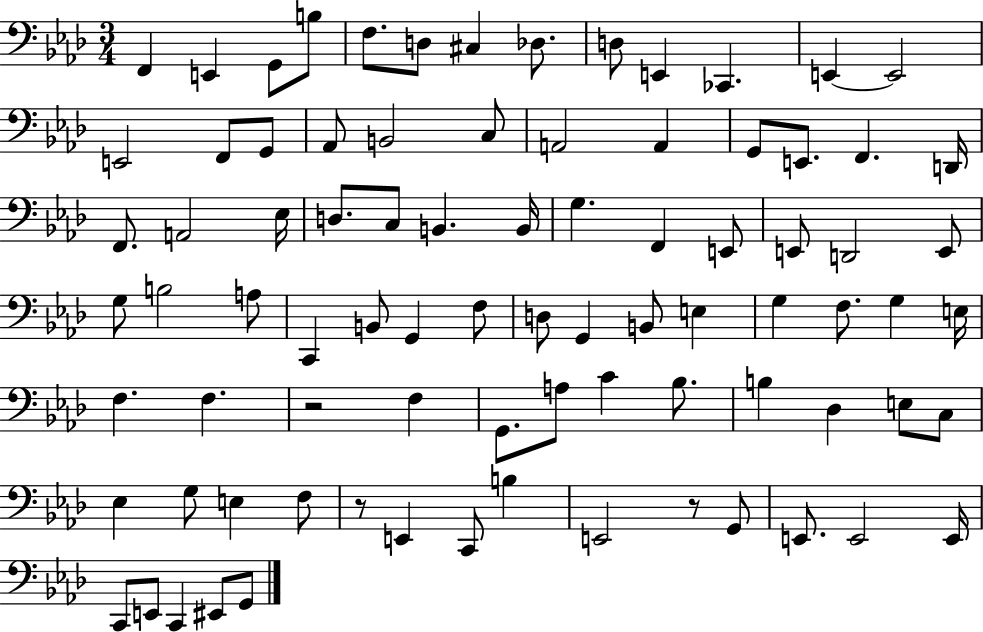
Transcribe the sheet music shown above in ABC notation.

X:1
T:
M:3/4
L:1/8
K:Ab clef=bass
F,,2 =E,,2 G,, =B, | F,3/2 =D, ^C,2 _D,3/2 | =D, =E,,2 _C,,3 | =E,,2- =E,,4 |
=E,,4 F,, G,, | A,, =B,,4 C, | =A,,4 =A,,2 | G,, =E,,3/2 F,,3 =D,,/2 |
F,,3/2 =A,,4 E,/2 | =D,3/2 C, =B,,3 =B,,/2 | G,3 F,,2 =E,, | =E,, =D,,4 =E,, |
G, =B,4 =A, | C,,2 =B,, G,,2 F, | =D, G,,2 =B,, =E,2 | G,2 F,3/2 G,2 =E,/2 |
F,3 F,3 | z4 F,2 | G,,3/2 =A, C2 B,3/2 | =B,2 D,2 =E, C, |
E,2 G, =E,2 F, | z =E,,2 C,, =B,2 | =E,,4 z G,, | =E,,3/2 =E,,4 =E,,/2 |
C,, =E,, C,,2 ^E,, G,, |]